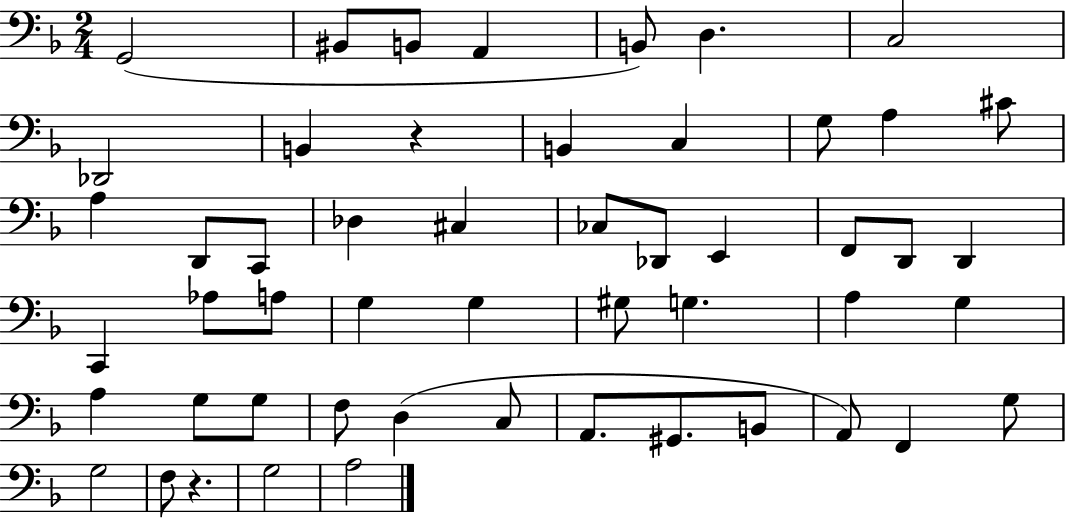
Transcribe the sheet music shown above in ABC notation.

X:1
T:
M:2/4
L:1/8
K:F clef=bass
(G,,4 | ^B,, =B,, A,,2 | =B,,) D,3 | C,4 |
_D,,4 | =B,,2 z2 | =B,,2 C,2 | G, A,2 ^C |
A,2 D,, C,, | _D,2 ^C,2 | _C, _D,, E,,2 | F,, D,, D,,2 |
C,,2 _A, =A, | G,2 G,2 | ^G, =G,3 | A,2 G,2 |
A,2 G, G, | F, (D,2 C, | A,,3/2 ^G,,3/2 =B,, | A,,) F,,2 G, |
G,4 | F, z3 | G,4 | A,4 |]